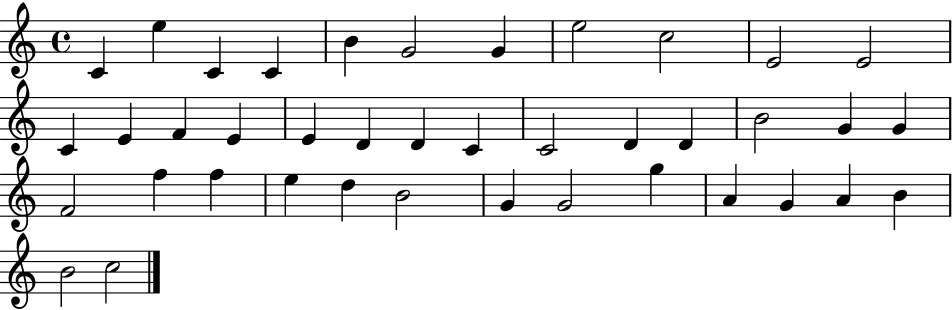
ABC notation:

X:1
T:
M:C
L:1/8
K:C
C2 e2 C2 C2 | B2 G4 G2 | e4 c4 | E4 E4 |
C2 E2 F2 E2 | E2 D2 D2 C2 | C4 D2 D2 | B4 G2 G2 |
F4 f2 f2 | e2 d2 B4 | G2 G4 g2 | A2 G2 A2 B2 |
B4 c4 |]